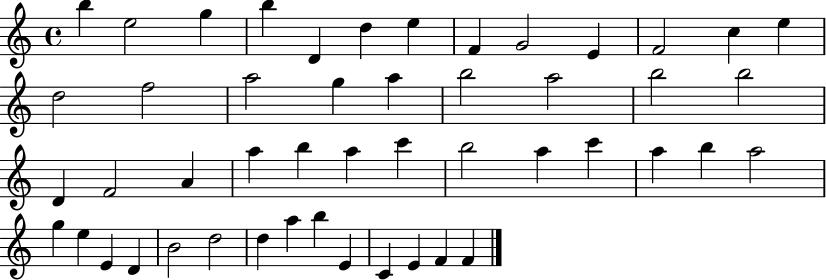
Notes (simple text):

B5/q E5/h G5/q B5/q D4/q D5/q E5/q F4/q G4/h E4/q F4/h C5/q E5/q D5/h F5/h A5/h G5/q A5/q B5/h A5/h B5/h B5/h D4/q F4/h A4/q A5/q B5/q A5/q C6/q B5/h A5/q C6/q A5/q B5/q A5/h G5/q E5/q E4/q D4/q B4/h D5/h D5/q A5/q B5/q E4/q C4/q E4/q F4/q F4/q